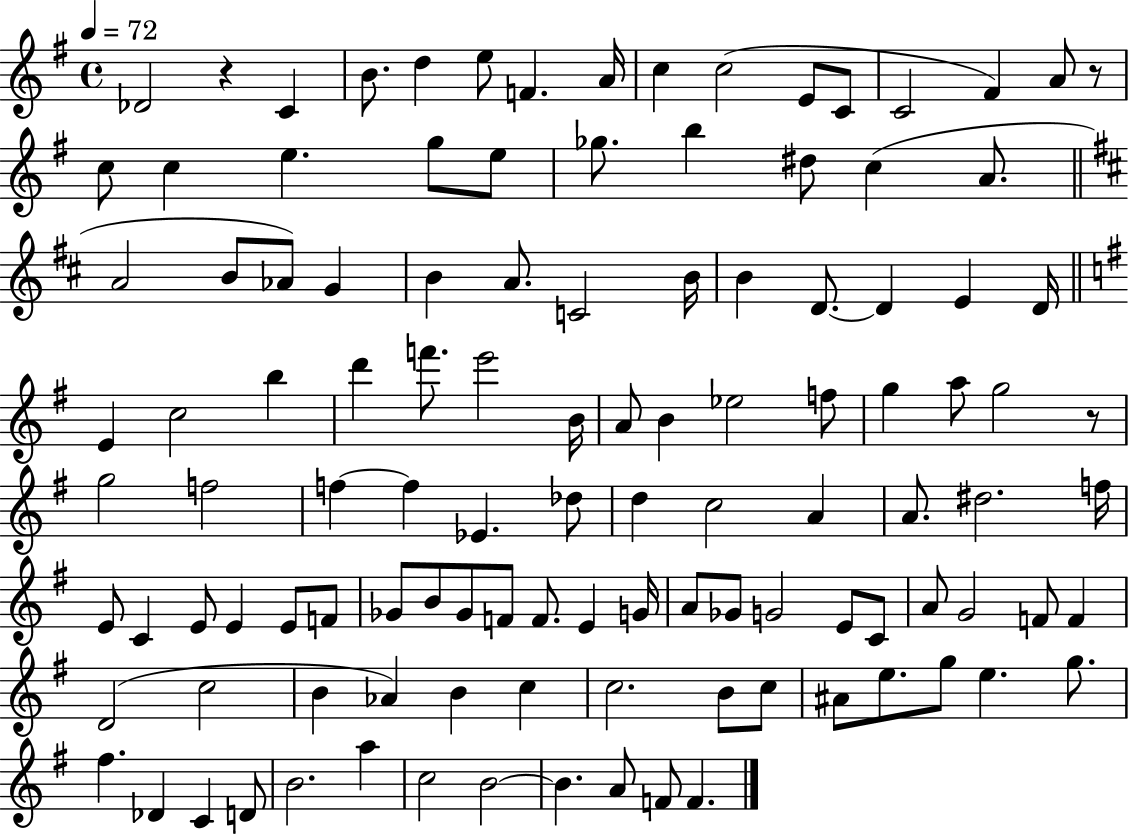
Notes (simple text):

Db4/h R/q C4/q B4/e. D5/q E5/e F4/q. A4/s C5/q C5/h E4/e C4/e C4/h F#4/q A4/e R/e C5/e C5/q E5/q. G5/e E5/e Gb5/e. B5/q D#5/e C5/q A4/e. A4/h B4/e Ab4/e G4/q B4/q A4/e. C4/h B4/s B4/q D4/e. D4/q E4/q D4/s E4/q C5/h B5/q D6/q F6/e. E6/h B4/s A4/e B4/q Eb5/h F5/e G5/q A5/e G5/h R/e G5/h F5/h F5/q F5/q Eb4/q. Db5/e D5/q C5/h A4/q A4/e. D#5/h. F5/s E4/e C4/q E4/e E4/q E4/e F4/e Gb4/e B4/e Gb4/e F4/e F4/e. E4/q G4/s A4/e Gb4/e G4/h E4/e C4/e A4/e G4/h F4/e F4/q D4/h C5/h B4/q Ab4/q B4/q C5/q C5/h. B4/e C5/e A#4/e E5/e. G5/e E5/q. G5/e. F#5/q. Db4/q C4/q D4/e B4/h. A5/q C5/h B4/h B4/q. A4/e F4/e F4/q.